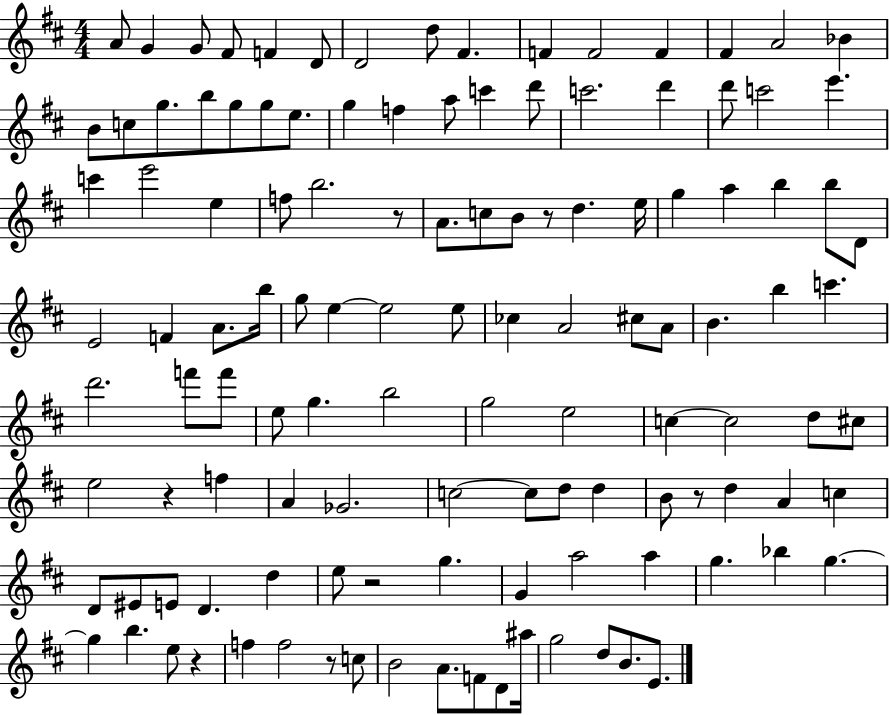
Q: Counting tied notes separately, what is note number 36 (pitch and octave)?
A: F5